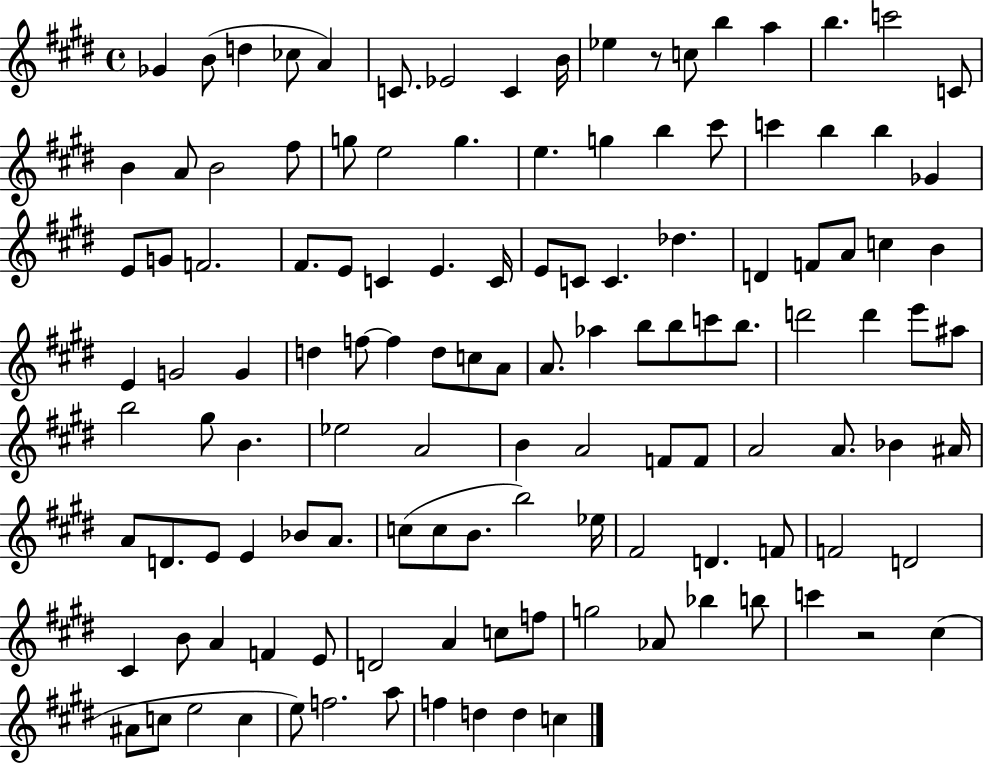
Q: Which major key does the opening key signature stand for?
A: E major